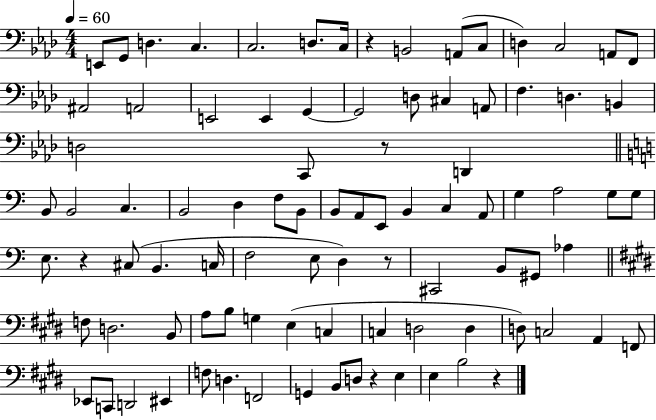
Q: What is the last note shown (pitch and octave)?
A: B3